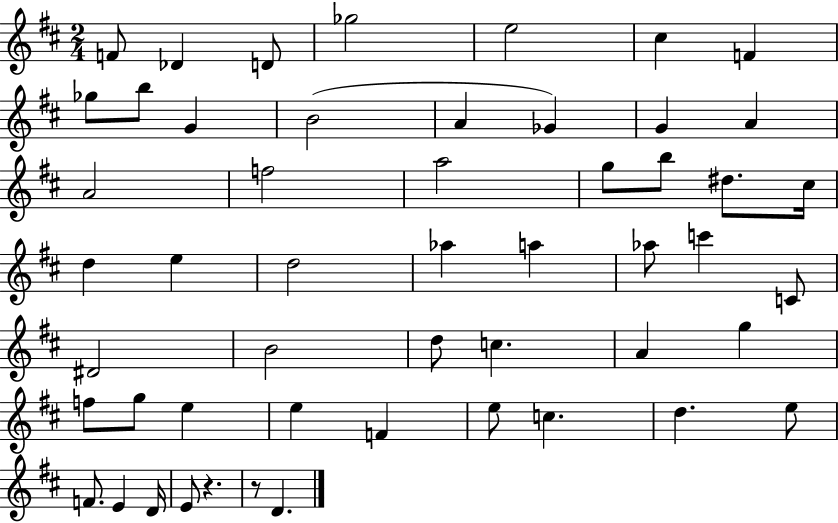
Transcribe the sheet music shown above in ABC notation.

X:1
T:
M:2/4
L:1/8
K:D
=F _D2 =D | _g4 | e4 | c2 =F2 |
_g b =G2 | (B4 | A2 _G2) | G2 A2 |
A4 | =f4 | a4 | g b ^d3/2 c/2 |
d2 e2 | d4 | _a2 =a2 | _a =c'2 =C |
^D4 | B4 | d =c3 | A2 g2 |
=f g e2 | e2 =F2 | e =c3 | d3 e |
=F3/2 E2 D/2 | E z3 | z D3 |]